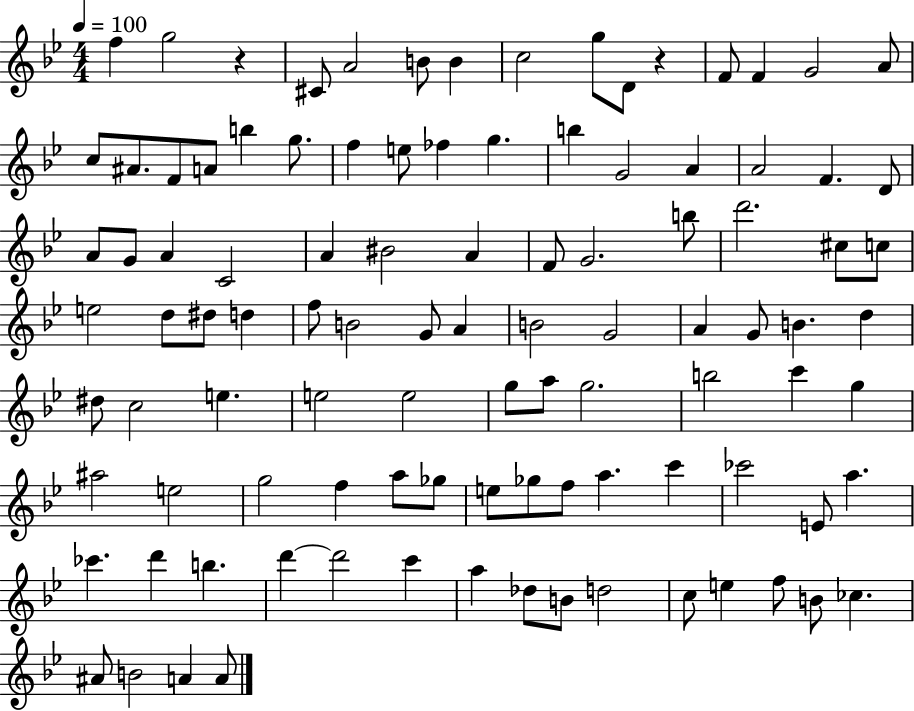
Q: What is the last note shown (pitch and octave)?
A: A4